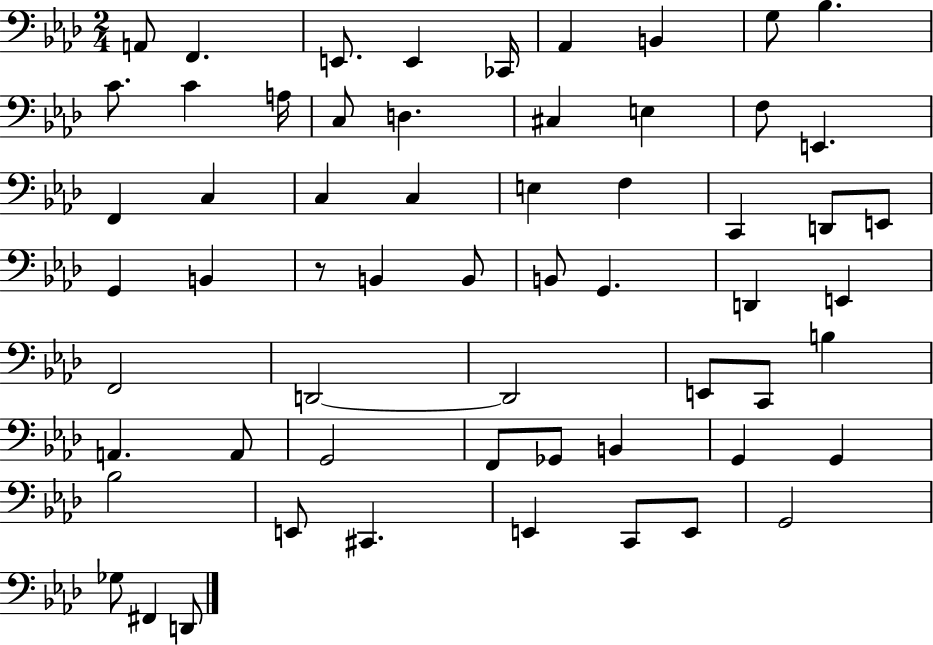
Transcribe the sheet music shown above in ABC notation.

X:1
T:
M:2/4
L:1/8
K:Ab clef=bass
=A,, F,,3 | =E,,3/2 =E,,2 _C,,/2 | A,,2 =B,,2 | G, B,3 |
C3/2 C2 =A,/2 | C, =D,3 | ^C,2 =E,2 | F, =E,,3 |
F,,2 C,2 | C,2 C,2 | =E,2 F,2 | C,,2 =D,, =E,, |
G,,2 =B,,2 | z =B,,2 =B,, | =B,, G,,3 | =D,,2 =E,,2 |
F,,4 | =D,,4- | =D,,4 | =E,, C,, =B,2 |
=A,,3 =A,, | G,,4 | F,, _G,, =B,,2 | G,,2 G,,2 |
B,4 | =E,, ^C,,3 | =E,,2 C,, =E,, | G,,4 |
_G, ^F,,2 =D,, |]